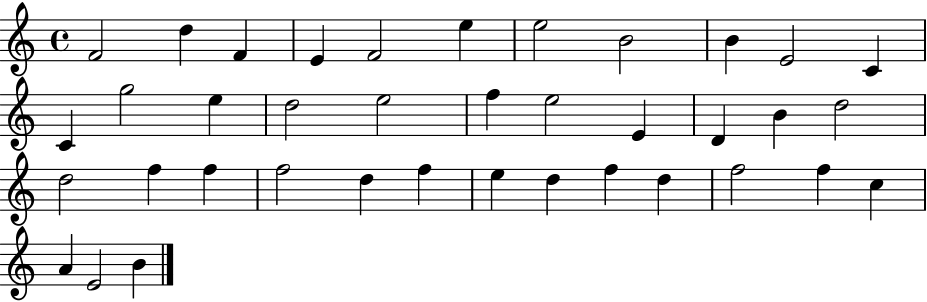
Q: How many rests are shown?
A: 0